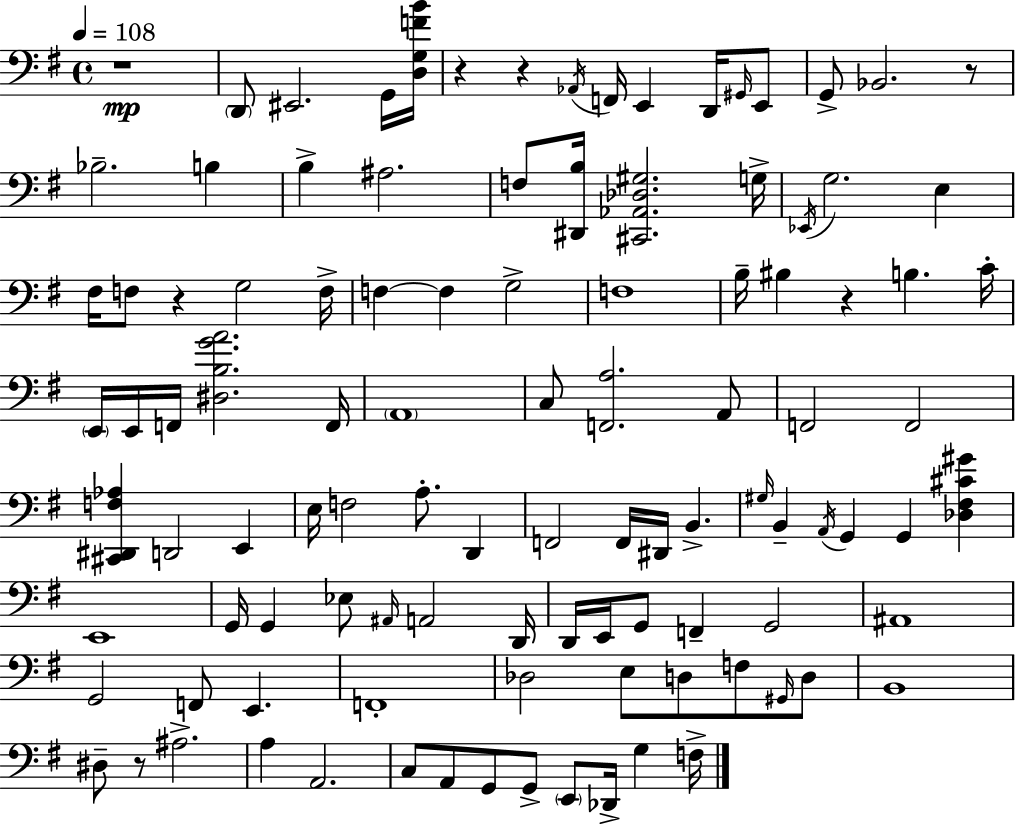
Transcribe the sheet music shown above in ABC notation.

X:1
T:
M:C
L:1/8
Q:1/4=108
K:Em clef=bass
!mp!z8 | D,, ^E,,6 G,,/2 [D,G,=FB]/2 | z2 z2 {/_A,,/2} =F,,/2 E,,2 D,,/2 {^G,,/2} E,, | !accent!G,, _B,,6 z |
!tenuto!_B,6 =B,2 | !accent!B,2 ^A,6 | =F, [^D,,B,]/2 [^C,,_A,,_D,^G,]6 !accent!=G,/2 | {/_E,,/2} G,6 =E,2 |
F,/2 =F, z2 G,4 !accent!=F,/2 | =F,2- =F,2 !accent!G,4 | =F,8 | !tenuto!B,/2 ^B,2 z2 =B,3 .C/2 |
E,,/2 E,,/2 =F,,/2 [^D,B,GA]6 =F,,/2 | A,,8 | C, [=F,,A,]6 A,, | =F,,4 =F,,4 |
[^C,,^D,,=F,_A,]2 =D,,4 E,,2 | E,/2 =F,4 .A,3/2 D,,2 | =F,,4 =F,,/2 ^D,,/2 !accent!B,,3 | {^G,/2} !tenuto!B,,2 {/A,,/2} =G,,2 =G,,2 [_D,F,^C^G]2 |
E,,8 | G,,/2 G,,2 _E, {^A,,/2} =A,,4 D,,/2 | D,,/2 E,,/2 G,, !tenuto!=F,,2 G,,4 | ^A,,8 |
G,,4 =F,, E,,3 | .=F,,8 | _D,4 E, =D, =F, {^G,,/2} =D, | B,,8 |
!tenuto!^D, z !accent!^A,6 | A,2 A,,6 | C, A,, G,, !accent!G,, E,, !accent!_D,,/2 G,2 !accent!=F,/2 |]